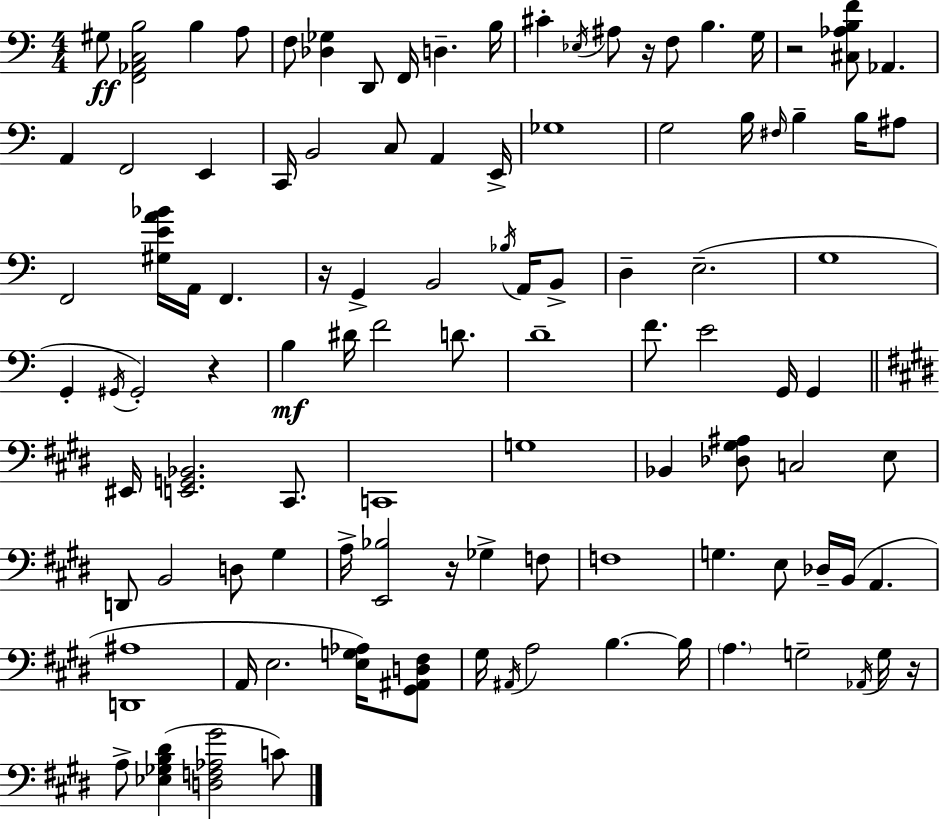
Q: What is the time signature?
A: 4/4